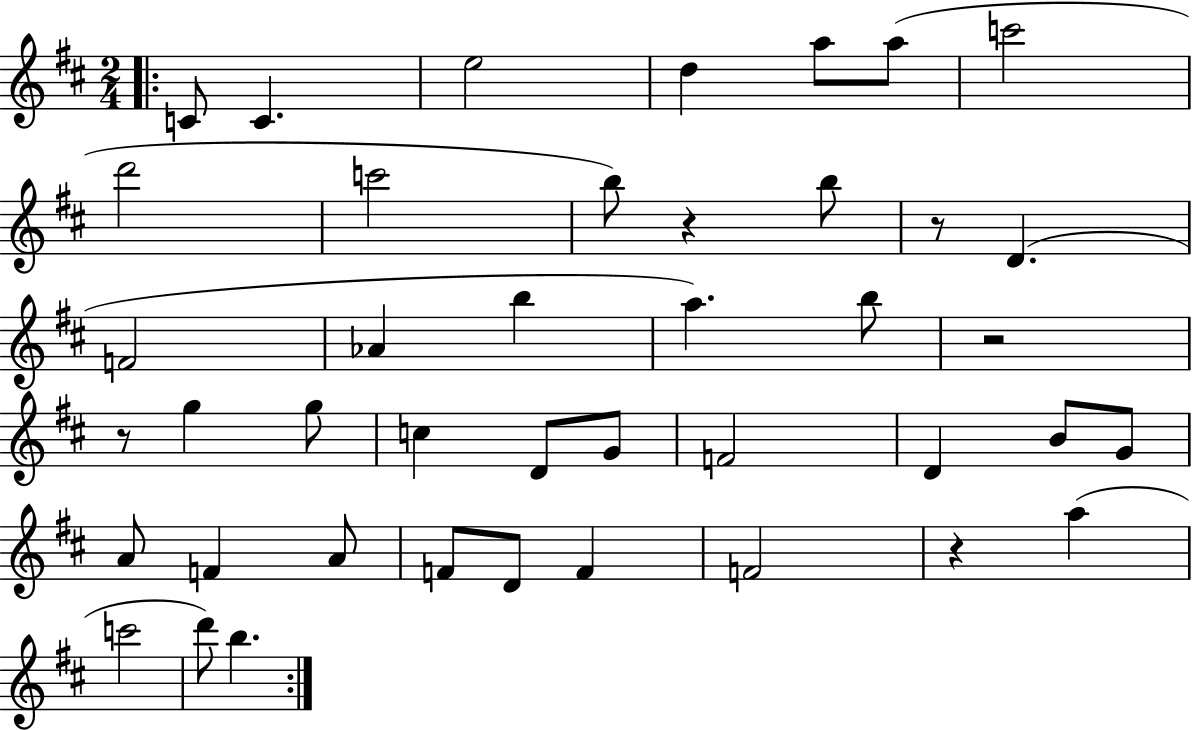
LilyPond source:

{
  \clef treble
  \numericTimeSignature
  \time 2/4
  \key d \major
  \repeat volta 2 { \bar ".|:" c'8 c'4. | e''2 | d''4 a''8 a''8( | c'''2 | \break d'''2 | c'''2 | b''8) r4 b''8 | r8 d'4.( | \break f'2 | aes'4 b''4 | a''4.) b''8 | r2 | \break r8 g''4 g''8 | c''4 d'8 g'8 | f'2 | d'4 b'8 g'8 | \break a'8 f'4 a'8 | f'8 d'8 f'4 | f'2 | r4 a''4( | \break c'''2 | d'''8) b''4. | }
}